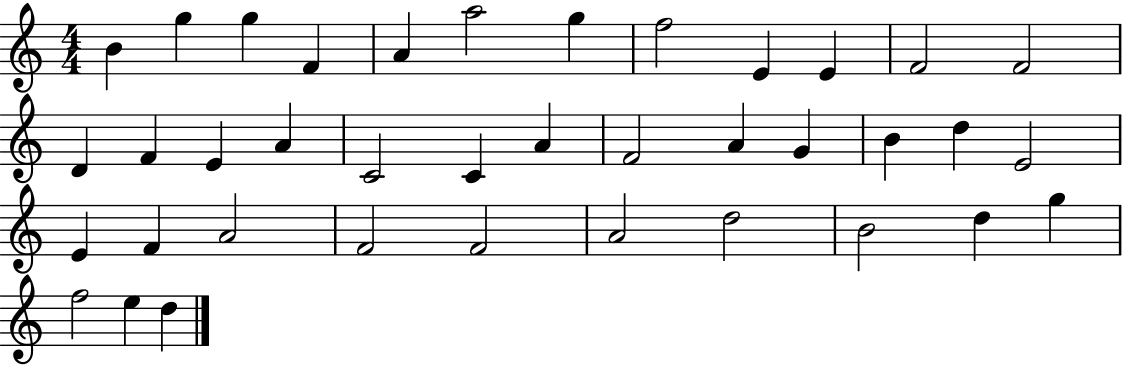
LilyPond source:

{
  \clef treble
  \numericTimeSignature
  \time 4/4
  \key c \major
  b'4 g''4 g''4 f'4 | a'4 a''2 g''4 | f''2 e'4 e'4 | f'2 f'2 | \break d'4 f'4 e'4 a'4 | c'2 c'4 a'4 | f'2 a'4 g'4 | b'4 d''4 e'2 | \break e'4 f'4 a'2 | f'2 f'2 | a'2 d''2 | b'2 d''4 g''4 | \break f''2 e''4 d''4 | \bar "|."
}